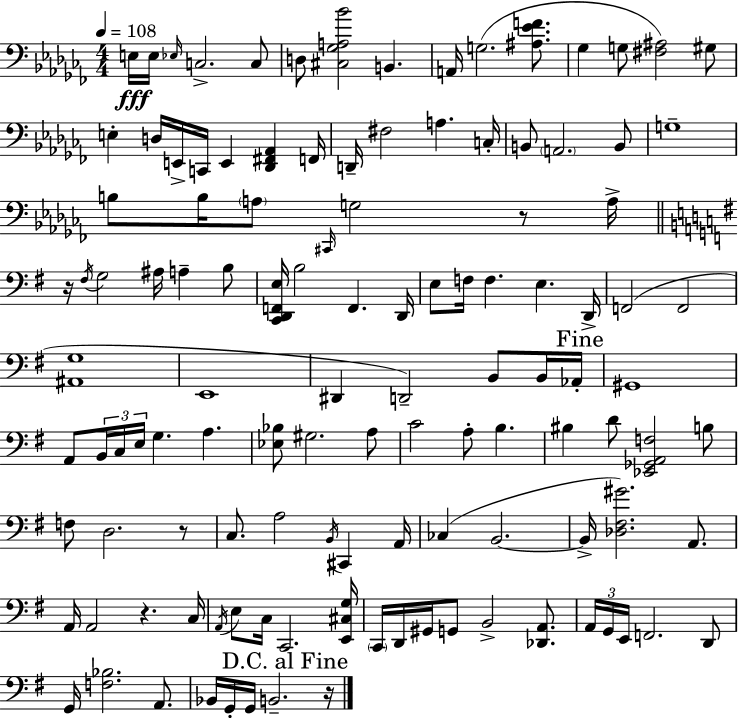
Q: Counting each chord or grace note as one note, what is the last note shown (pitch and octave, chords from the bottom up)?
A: B2